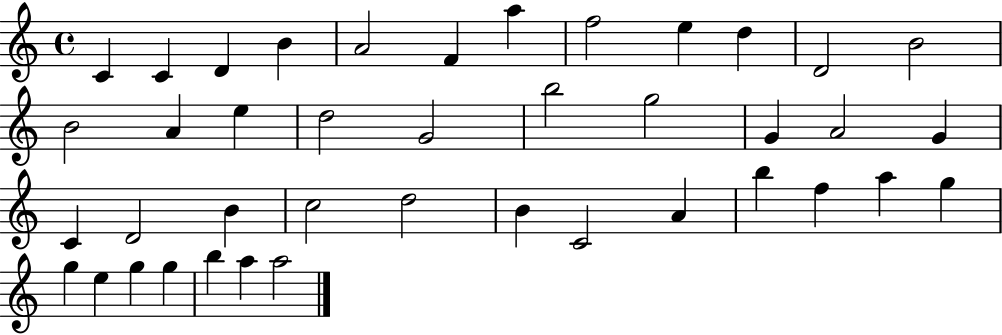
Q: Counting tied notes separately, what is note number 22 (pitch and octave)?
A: G4